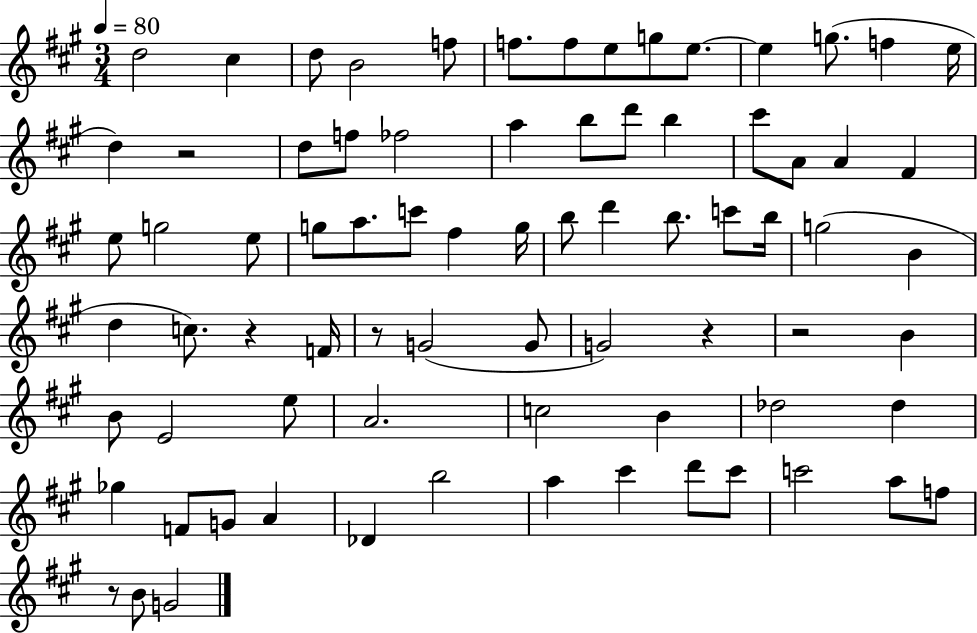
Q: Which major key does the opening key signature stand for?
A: A major